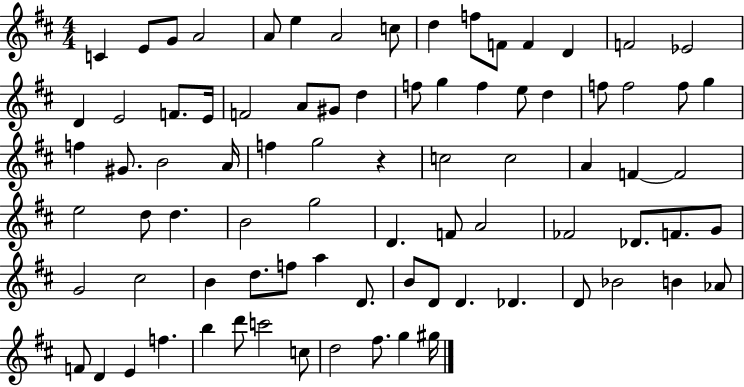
X:1
T:
M:4/4
L:1/8
K:D
=C2 E G A4 | A e2 A4 =c | d2 =f =F =F2 D2 | =F4 _E4 |
D2 E4 =F3/2 E/2 | =F4 A ^G d2 | =f g2 =f2 e d2 | =f =f4 =f g2 |
=f2 ^G3/2 B4 A/2 | =f2 g4 z2 | =c4 =c4 | A2 =F2- =F4 |
e4 d d3 | B4 g4 | D3 =F A4 | _F4 _D3/2 =F3/2 G |
G4 c4 | B2 d3/2 =f a2 D3/2 | B D D3 _D3 | D _B4 =B2 _A |
=F D2 E2 =f3 | b2 d' =c'4 =c | d4 f3/2 g2 ^g/2 |]